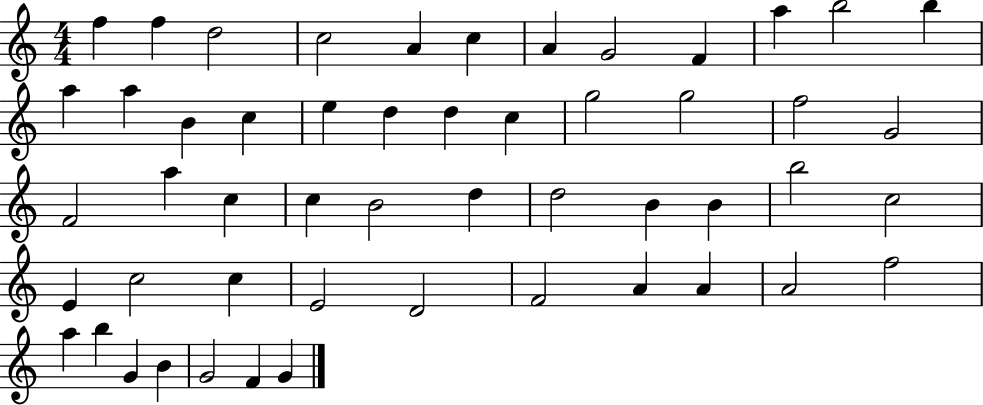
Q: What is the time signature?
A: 4/4